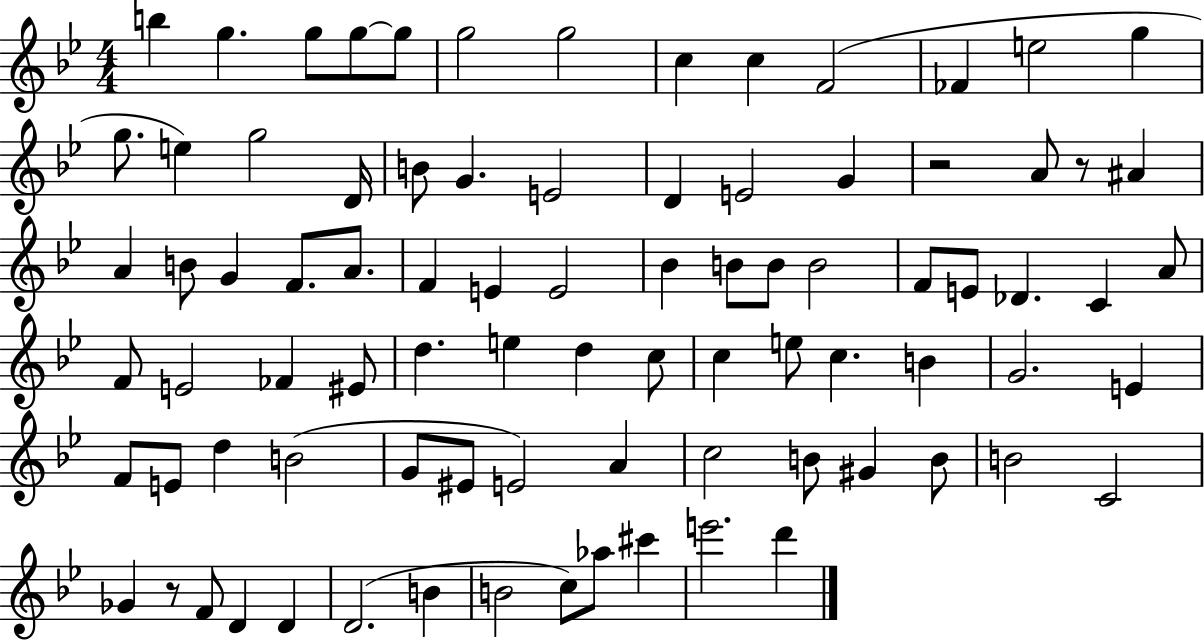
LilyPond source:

{
  \clef treble
  \numericTimeSignature
  \time 4/4
  \key bes \major
  b''4 g''4. g''8 g''8~ g''8 | g''2 g''2 | c''4 c''4 f'2( | fes'4 e''2 g''4 | \break g''8. e''4) g''2 d'16 | b'8 g'4. e'2 | d'4 e'2 g'4 | r2 a'8 r8 ais'4 | \break a'4 b'8 g'4 f'8. a'8. | f'4 e'4 e'2 | bes'4 b'8 b'8 b'2 | f'8 e'8 des'4. c'4 a'8 | \break f'8 e'2 fes'4 eis'8 | d''4. e''4 d''4 c''8 | c''4 e''8 c''4. b'4 | g'2. e'4 | \break f'8 e'8 d''4 b'2( | g'8 eis'8 e'2) a'4 | c''2 b'8 gis'4 b'8 | b'2 c'2 | \break ges'4 r8 f'8 d'4 d'4 | d'2.( b'4 | b'2 c''8) aes''8 cis'''4 | e'''2. d'''4 | \break \bar "|."
}